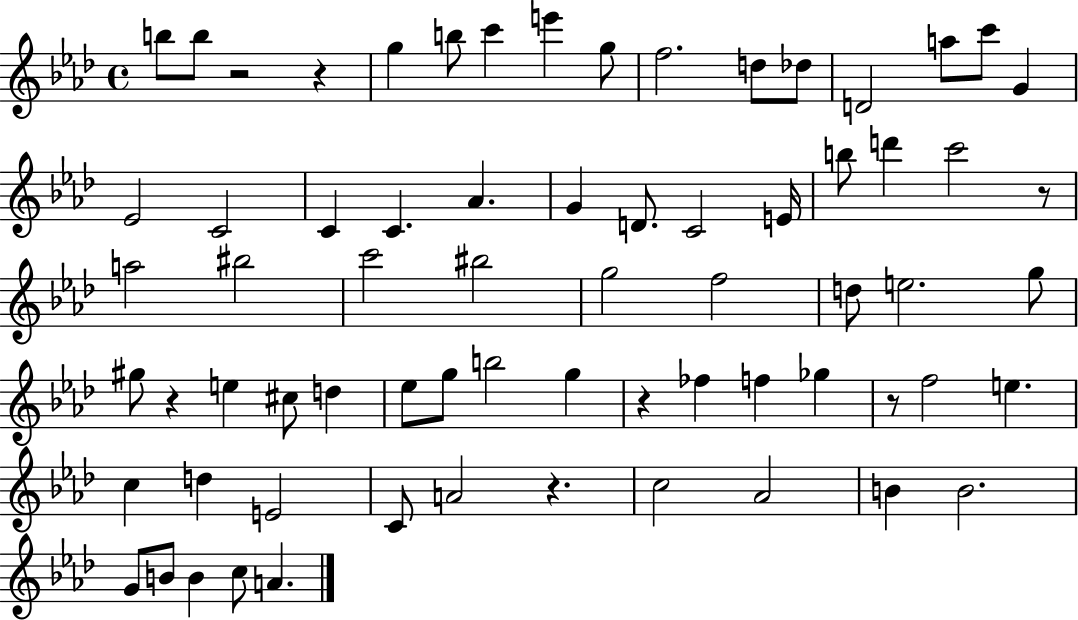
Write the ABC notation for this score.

X:1
T:
M:C
L:1/8
K:Ab
=b =b z4 z2 | g2 =b c'2 =e'2 g | f6 =d _d | =D4 =a c' G2 |
E4 C4 | C2 C3 A3 | G2 =D3/2 C4 =E/2 | =b =d'2 c'4 z |
=a4 ^b4 | c'4 ^b4 | g4 f4 | =d =e6 g |
^g z2 =e2 ^c =d2 | e g =b4 g2 | z2 _f2 =f2 _g2 | z f4 =e3 |
c2 =d2 =E4 | C =A4 z3 | c4 A4 | =B2 =B6 |
G =B =B2 c =A3 |]